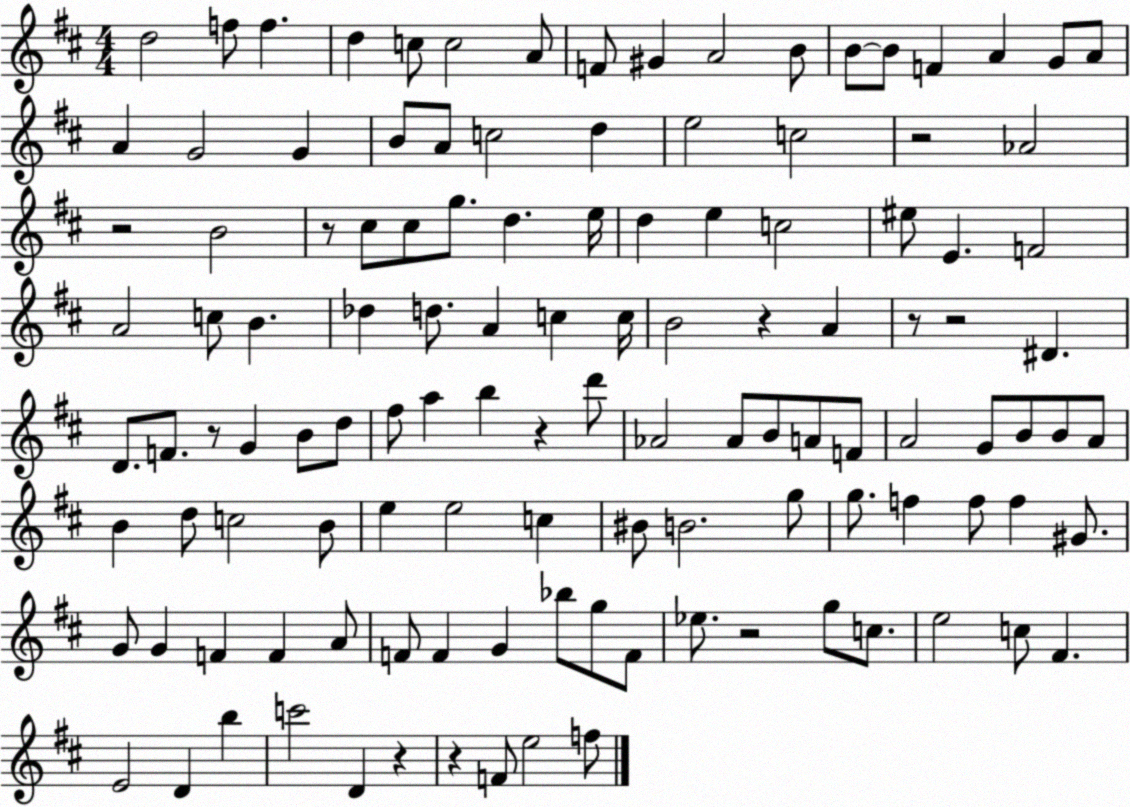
X:1
T:
M:4/4
L:1/8
K:D
d4 =f =f3 | d2 =c =c4 A | =F ^G2 A4 B | B- B =F2 A2 G A |
A2 G4 G2 | B A =c4 d2 | e4 =c4 | z4 _A4 |
z4 B4 | z c c g3/2 d3 e/2 | d2 e2 =c4 | ^e =E3 =F4 |
A4 =c B3 | _d2 =d3/2 A2 =c2 =c/2 | B4 z2 A2 | z z4 ^D3 |
D3/2 =F3/2 z G2 B d | f a2 b2 z2 d' | _A4 _A B =A =F | A4 G B B A |
B2 d =c4 B | e2 e4 =c2 | ^B =B6 g | g3/2 =f2 =f =f2 ^G3/2 |
G G2 =F2 =F2 A | =F =F2 G2 _b g =F | _e3/2 z4 g =c3/2 | e4 =c F3 |
E4 D2 b2 | =c'4 D2 z2 | z2 =F e4 =f |]